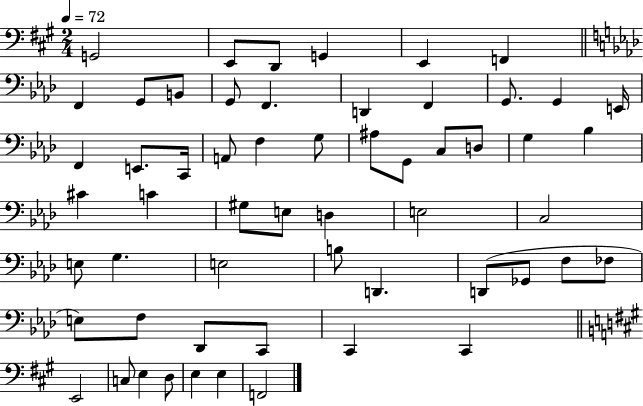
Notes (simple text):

G2/h E2/e D2/e G2/q E2/q F2/q F2/q G2/e B2/e G2/e F2/q. D2/q F2/q G2/e. G2/q E2/s F2/q E2/e. C2/s A2/e F3/q G3/e A#3/e G2/e C3/e D3/e G3/q Bb3/q C#4/q C4/q G#3/e E3/e D3/q E3/h C3/h E3/e G3/q. E3/h B3/e D2/q. D2/e Gb2/e F3/e Fb3/e E3/e F3/e Db2/e C2/e C2/q C2/q E2/h C3/e E3/q D3/e E3/q E3/q F2/h